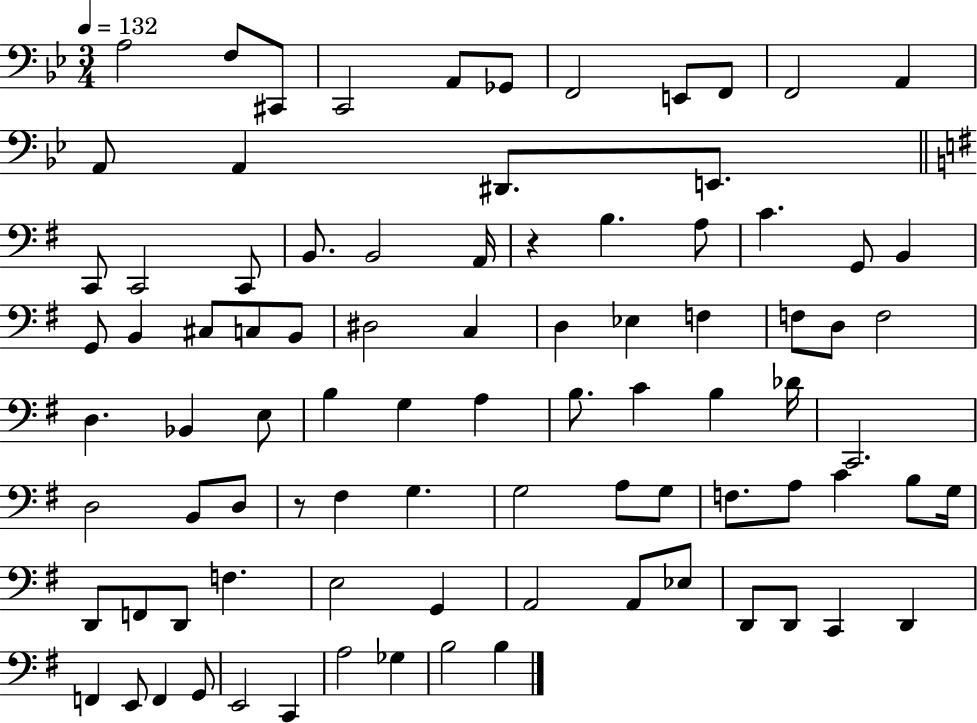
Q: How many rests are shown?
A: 2